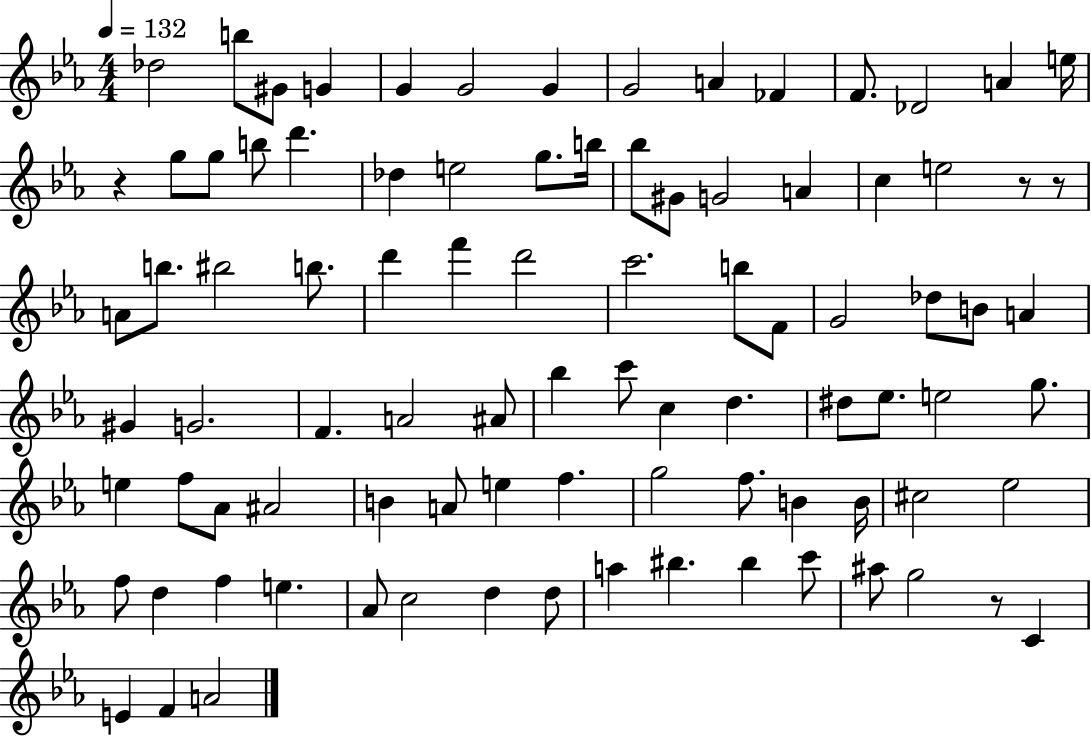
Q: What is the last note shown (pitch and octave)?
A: A4